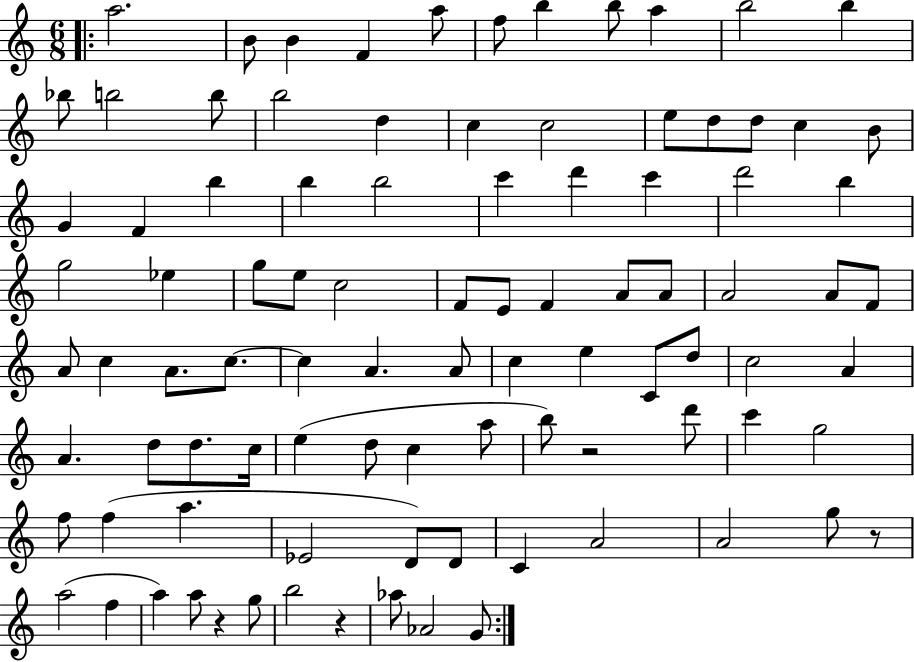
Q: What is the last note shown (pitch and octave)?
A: G4